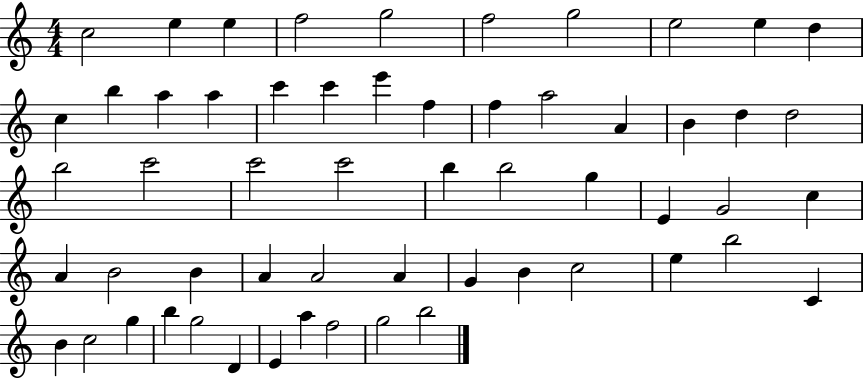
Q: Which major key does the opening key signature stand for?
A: C major